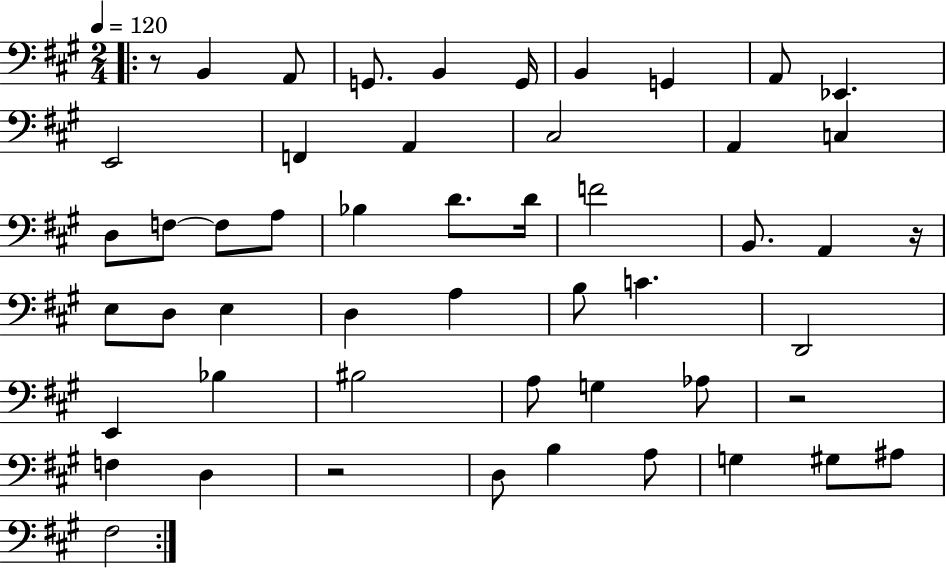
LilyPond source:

{
  \clef bass
  \numericTimeSignature
  \time 2/4
  \key a \major
  \tempo 4 = 120
  \repeat volta 2 { \bar ".|:" r8 b,4 a,8 | g,8. b,4 g,16 | b,4 g,4 | a,8 ees,4. | \break e,2 | f,4 a,4 | cis2 | a,4 c4 | \break d8 f8~ f8 a8 | bes4 d'8. d'16 | f'2 | b,8. a,4 r16 | \break e8 d8 e4 | d4 a4 | b8 c'4. | d,2 | \break e,4 bes4 | bis2 | a8 g4 aes8 | r2 | \break f4 d4 | r2 | d8 b4 a8 | g4 gis8 ais8 | \break fis2 | }
}